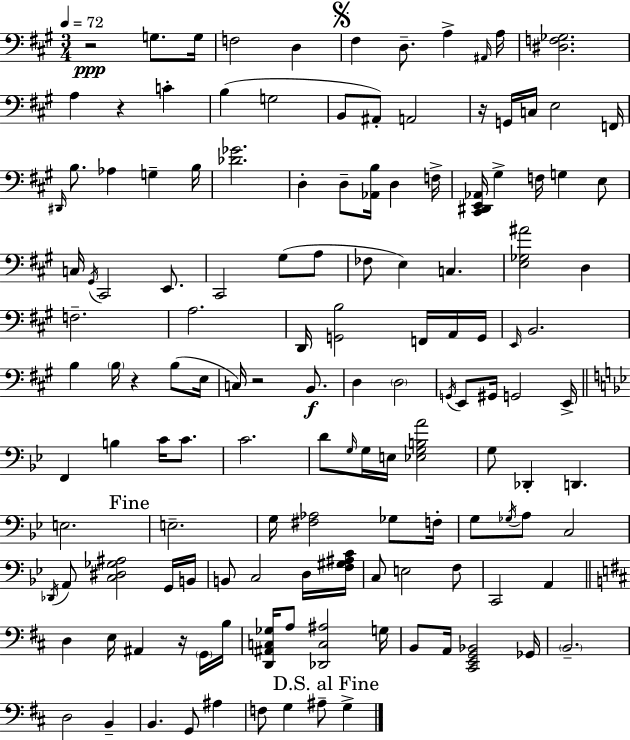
X:1
T:
M:3/4
L:1/8
Q:1/4=72
K:A clef=bass
!ppp!z4 =G,3/2 =G,/2 | =F,4 D,2 !segno!| F,2 !tenuto!D,3/2 !accent!A,2 {^A,,/2} =A,/2 | [^D,=F,_G,]6 |
A,2 z2 .=C2 | (B,2 =G,4 | B,, .^A,,) =A,,4 | z/2 =G,,/2 =C,/2 E,4 =F,,/2 |
{^D,,/2} B,3/2 _A,2 !tenuto!=G,2 B,/2 | [_D_G]6 | .D,2 !tenuto!D, [_A,,B,]/2 D,2 !accent!=F,/2 | [C,,^D,,E,,_A,,]/2 !accent!G,2 =F,/2 =G,2 E, |
=C,/2 {/G,,/2} ^C,,4 E,,3/2 | C,,4 (G, A, | _F, E,2) =C,3 | [E,_G,^A]4 D,2 |
!tenuto!=F,6 | A,6 | D,,/2 [=G,,B,]4 =F,,/2 A,,/2 =G,,/2 | {E,,/2} B,,6 |
B,2 B,/2 z2 (B, E,/2 | =C,/2) z4 !f!B,,3/2 | D,2 D,4 | {/=G,,/2} E,, ^G,,/2 =G,,4 !accent!E,,/2 ||
K:Gm clef=bass
F,,2 =B,2 C/2 C3/2 | C6 | D {G,/2} G,/2 =E,/2 [_E,G,=B,A]4 | G, ._D,,2 =D,,3 |
=E,6 "^Fine"| !tenuto!=E,6 | G,/2 [^F,_A,]4 _G, .=F,/2 | G, {/_G,/2} A, C,4 |
{/_D,,/2} A,, [C,^D,_G,^A,]4 =G,,/2 =B,,/2 | =B,, C,4 D,/2 [F,^G,^A,C]/2 | C, =E,4 F, | C,,4 A,,2 ||
K:D clef=bass
D,2 E,/2 ^A,,2 z/2 G,,/2 B,/2 | [D,,^A,,=C,_G,]/2 =A, [_D,,=C,^A,]4 =G,/2 | B,, A,,/2 [C,,E,,G,,_B,,]4 _G,,/2 | !tenuto!B,,6 |
D,4 !tenuto!B,,2 | B,,3 G,, ^A,2 | =F, G,2 !tenuto!^A, !accent!G,2 "^D.S. al Fine"|]